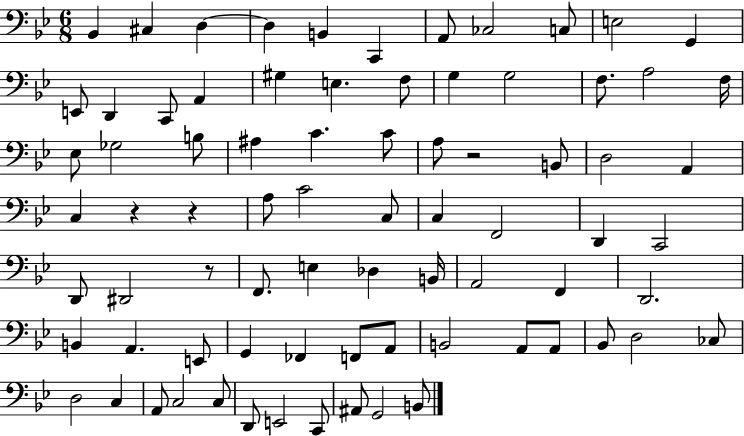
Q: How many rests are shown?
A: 4